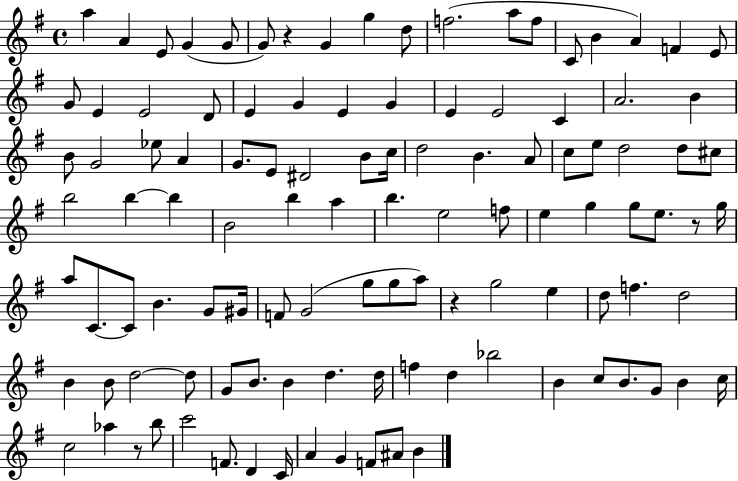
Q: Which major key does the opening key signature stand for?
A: G major